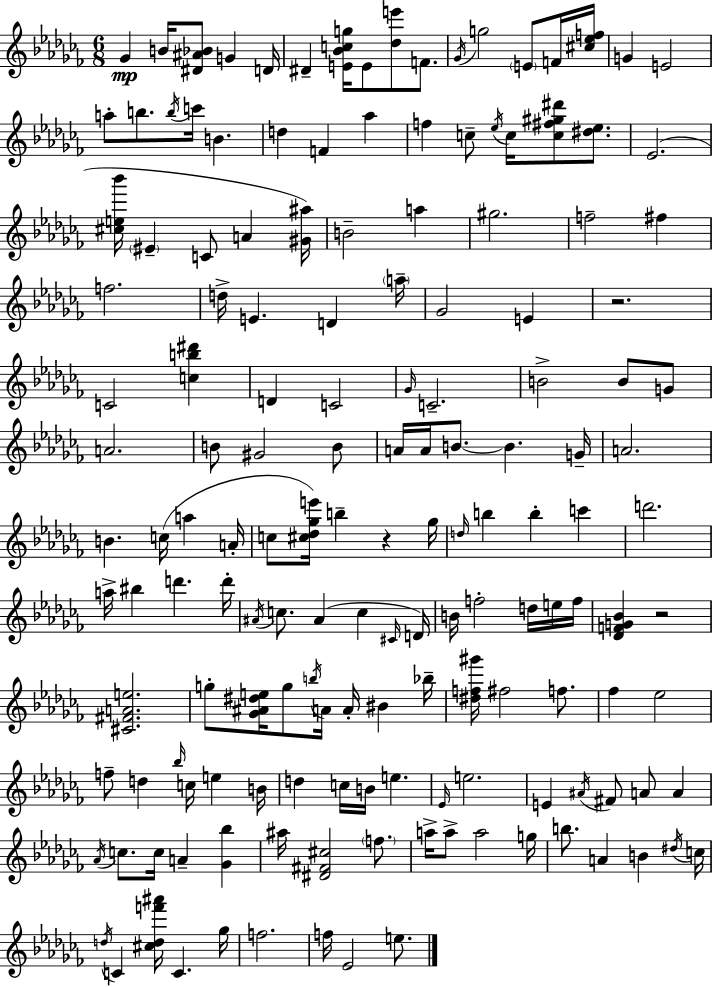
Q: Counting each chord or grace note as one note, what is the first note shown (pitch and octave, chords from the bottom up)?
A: Gb4